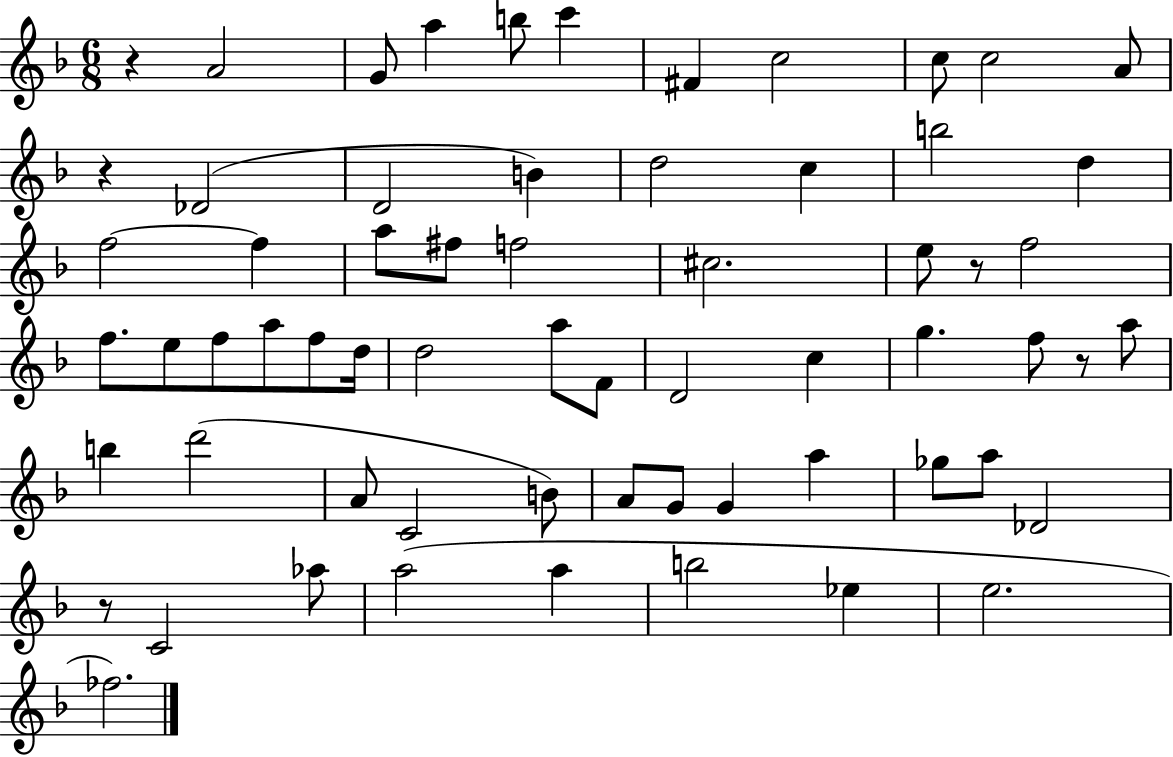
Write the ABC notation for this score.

X:1
T:
M:6/8
L:1/8
K:F
z2 A4 | G a2 =b c'2 | ^F2 c4 | c c4 A |
z2 (_D4 | D4 =B2) | d4 c2 | =b4 d2 |
f4- f2 | a ^f =f4 | ^c6 | e z f4 |
f3/2 e f a f d/2 | d4 a F | D4 c2 | g3 f z a |
=b2 (d'4 | A C4 =B) | A G G2 a2 | _g a _D4 |
z C4 _a | (a4 a2 | =b4 _e2 | e6 |
_f6) |]